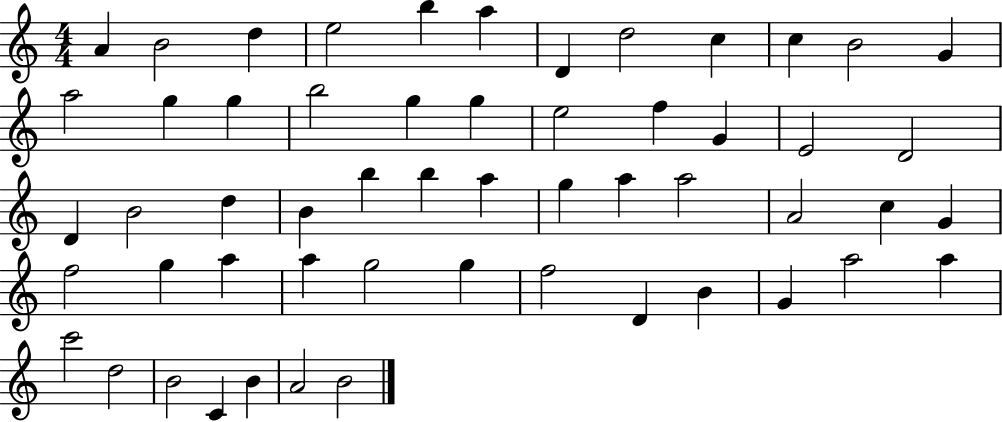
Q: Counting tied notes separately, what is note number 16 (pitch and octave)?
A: B5